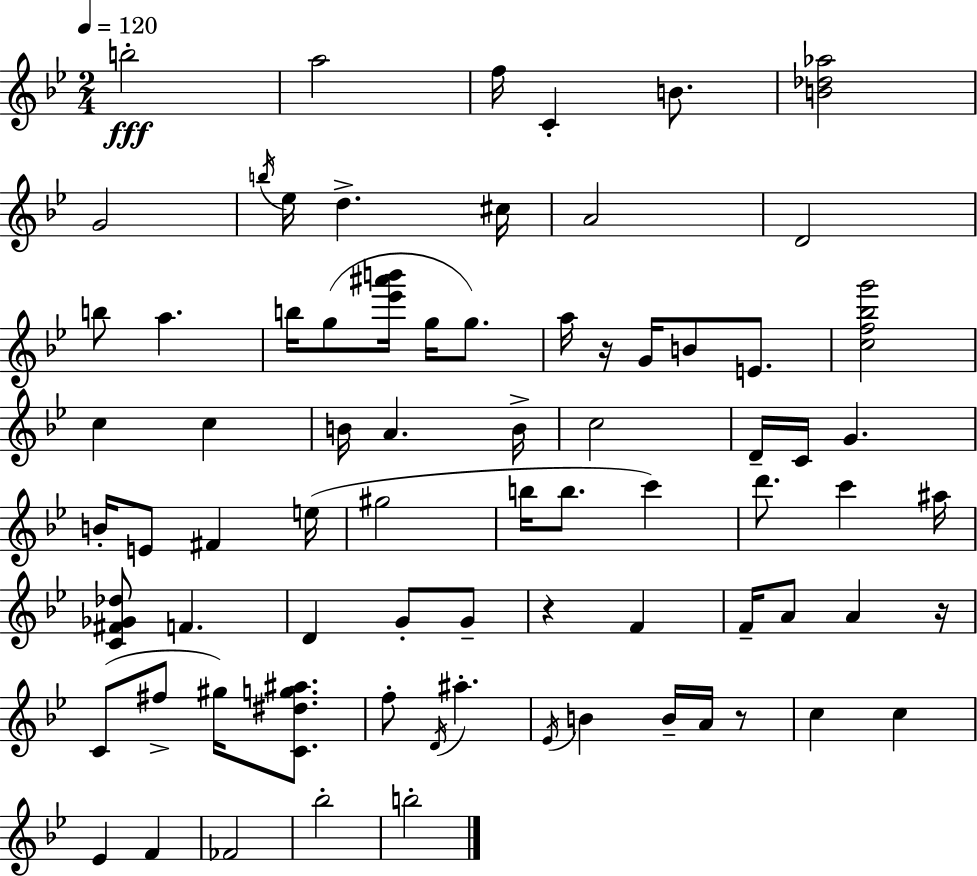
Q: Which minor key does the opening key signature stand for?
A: G minor